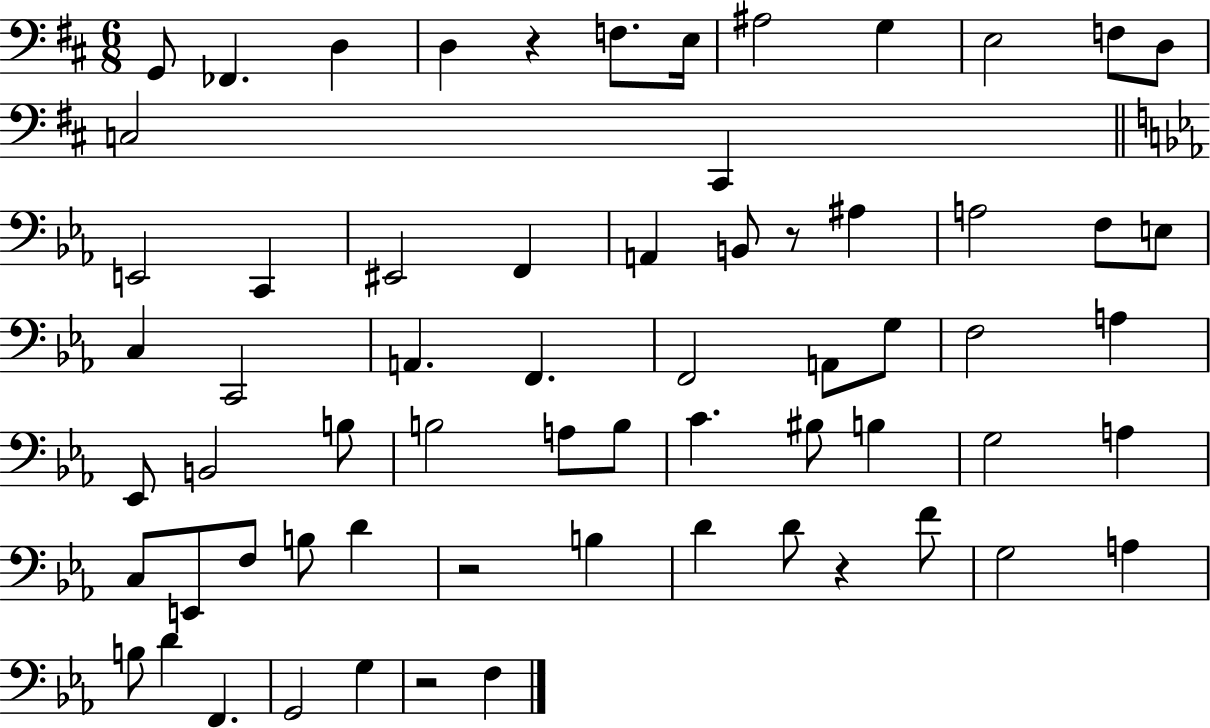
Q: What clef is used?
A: bass